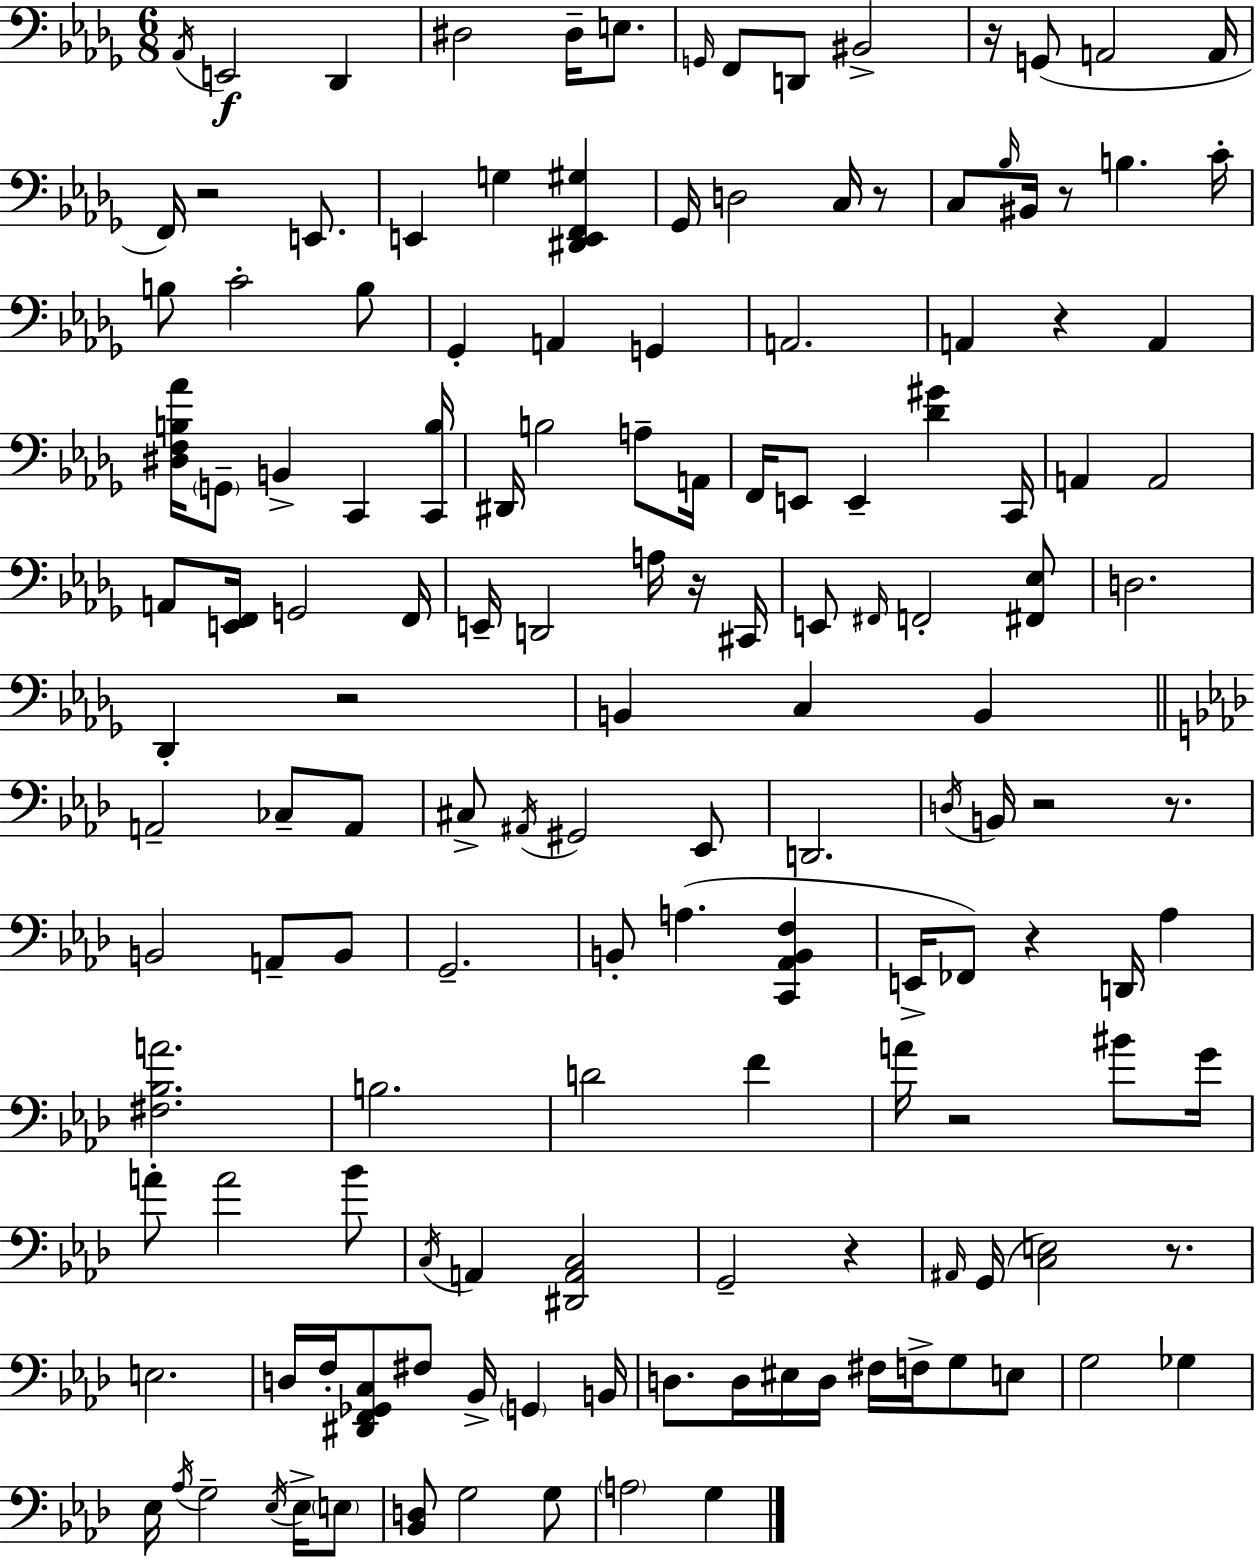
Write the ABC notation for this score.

X:1
T:
M:6/8
L:1/8
K:Bbm clef=bass
{/A,,/2} !f!=E,,4 D,,2 | ^D,4 !tenuto!^D,/2 =E,3/2 | {=G,,/2} F,, =D,, !accent!^B,,4 | z/2 (=G,, =A,,4 =A,,/2 |
F,,/2) z4 =E,,3/2 | =E,,2 =G,2 [^D,,=E,,F,,^G,]2 | G,,/2 =D,4 C,/2 z | C, {B,/2} ^B,,/2 z =B,3 .C/2 |
=B, .C4 =B, | .G,,2 =A,,2 =G,,2 | =A,,6 | =A,,2 z2 =A,,2 |
[^D,F,=B,A]/2 !tenuto!=G,, !accent!=B,,2 C,,2 [C,,=B,]/2 | ^D,,/2 =B,4 !tenuto!=A, =A,,/2 | F,,/2 =E,, !tenuto!=E,,2 [D^G]2 C,,/2 | =A,,2 =A,,4 |
=A,, [=E,,F,,]/2 =G,,4 F,,/2 | !tenuto!=E,,/2 =D,,4 =A,/2 z/2 ^C,,/2 | =E,, {^F,,/2} .=F,,4 [^F,,_E,] | =D,6 |
.D,,2 z4 | =B,,2 C,2 =B,,2 ||
K:Ab clef=bass
!tenuto!=A,,4 !tenuto!_C, =A,, | !accent!^C, {/^A,,/2} ^G,,4 E,, | =D,,6 | {/=D,/2} =B,,/2 z4 z3/2 |
=B,,4 !tenuto!=A,, =B,, | !tenuto!G,,6 | .=B,, (=A,3 [C,,_A,,=B,,F,]2 | !accent!=E,,/2 _F,,) z2 =D,,/2 A,2 |
[^F,B,=A]6 | =B,6 | =D4 F2 | =A/2 z4 ^B G/2 |
.=A =A4 B | {/C,/2} =A,,2 [^D,,=A,,C,]4 | !tenuto!G,,4 z2 | {^A,,/2} (G,,/2 [C,=E,]4) z3/2 |
=E,6 | =D,/2 .F,/2 [^D,,F,,_G,,C,] ^F, !accent!B,,/2 =G,,2 =B,,/2 | =D,3/2 =D,/2 ^E,/2 =D,/2 ^F,/2 !accent!=F,/2 G, =E, | G,4 _G,2 |
E,/2 {/A,/2} !tenuto!G,4 {/E,/2} !accent!E,/2 =E, | [B,,=D,] G,4 G, | =A,4 G,2 |]